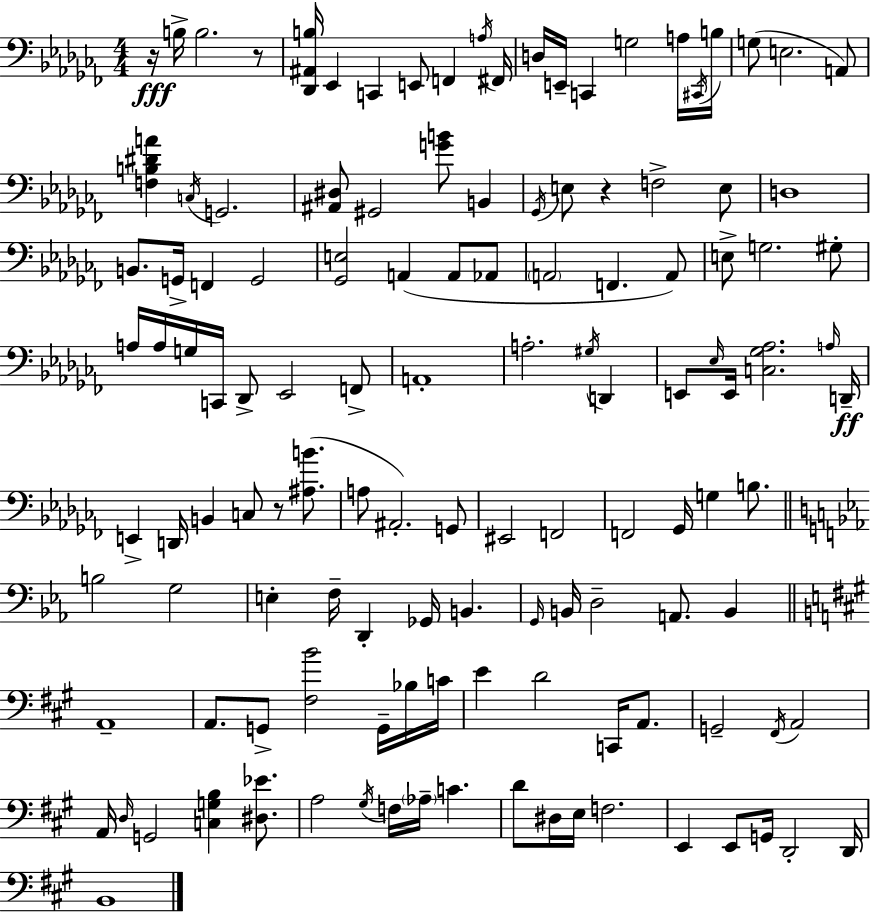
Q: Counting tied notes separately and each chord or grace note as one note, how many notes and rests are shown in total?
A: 126